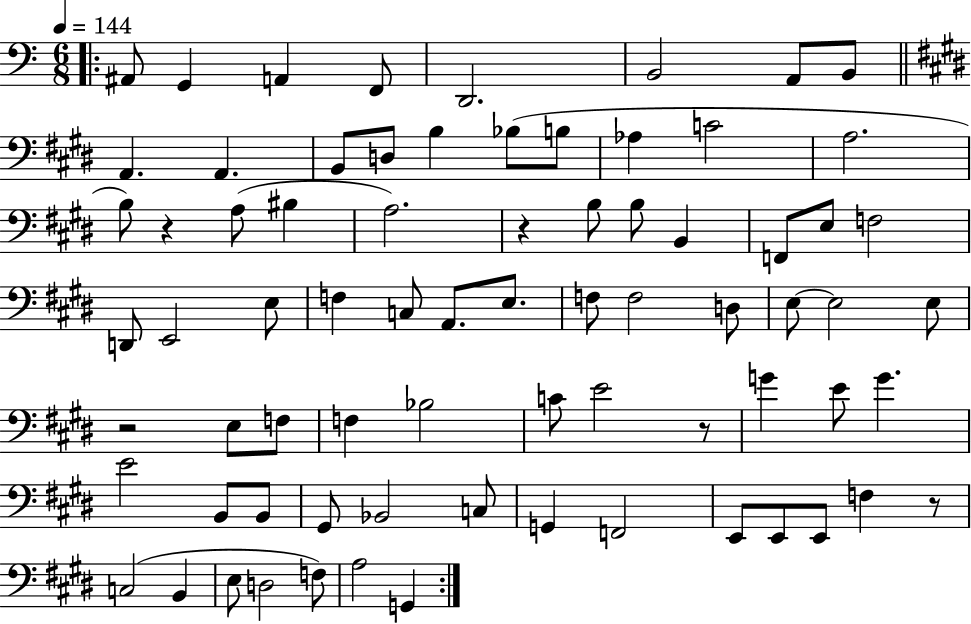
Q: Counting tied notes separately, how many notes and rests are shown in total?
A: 74